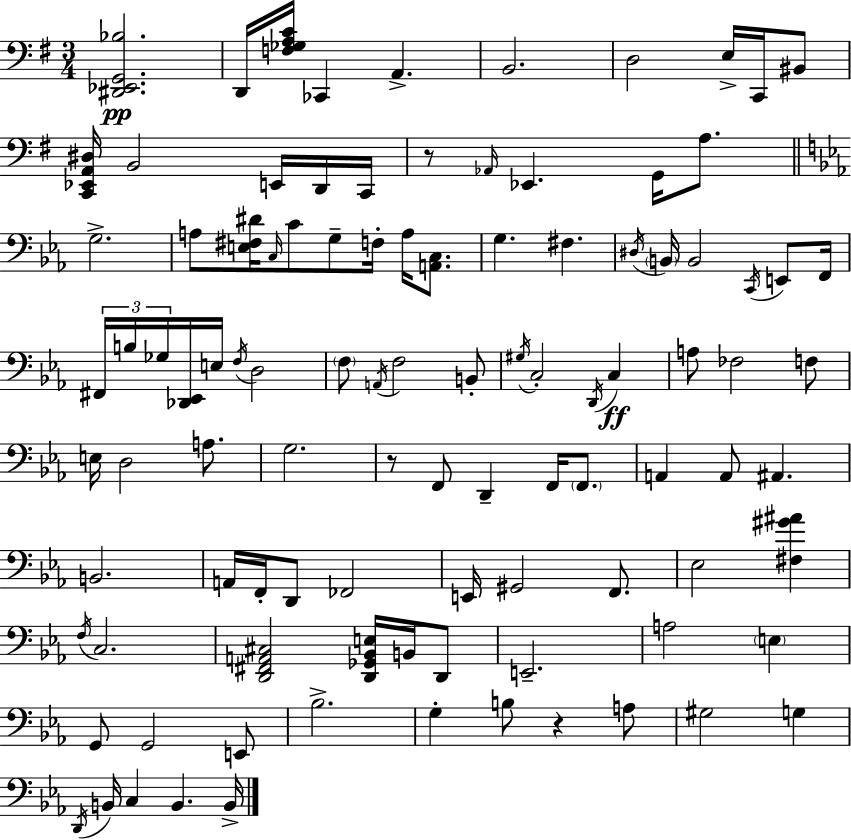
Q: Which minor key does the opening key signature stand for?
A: E minor